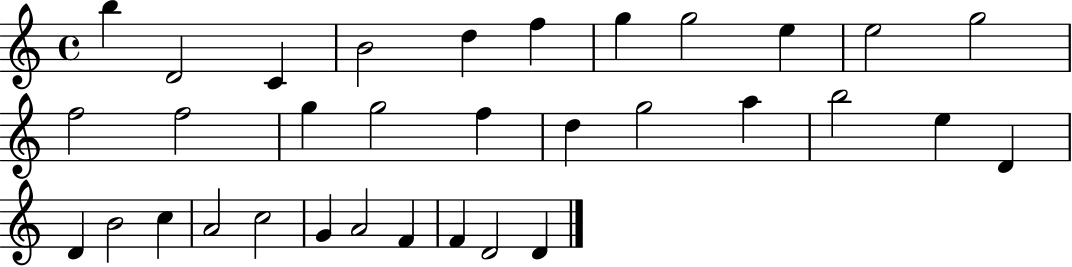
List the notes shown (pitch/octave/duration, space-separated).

B5/q D4/h C4/q B4/h D5/q F5/q G5/q G5/h E5/q E5/h G5/h F5/h F5/h G5/q G5/h F5/q D5/q G5/h A5/q B5/h E5/q D4/q D4/q B4/h C5/q A4/h C5/h G4/q A4/h F4/q F4/q D4/h D4/q